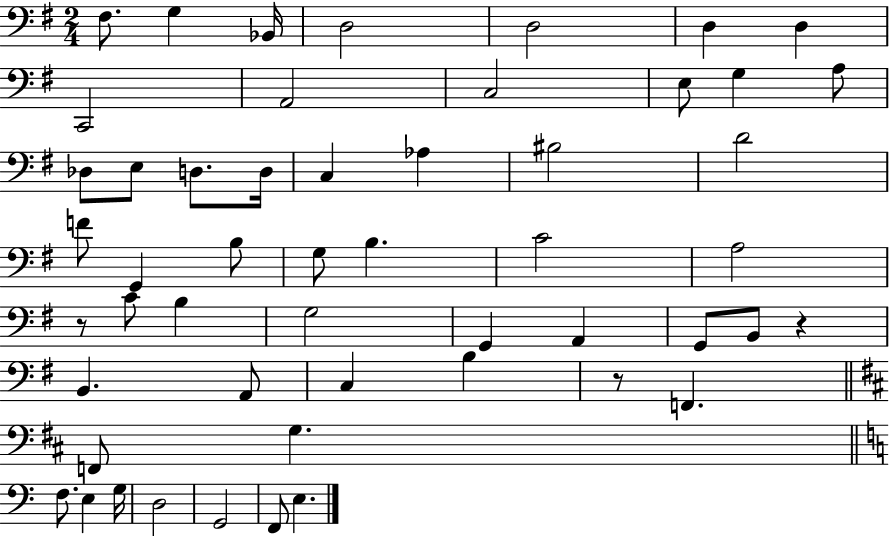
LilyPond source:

{
  \clef bass
  \numericTimeSignature
  \time 2/4
  \key g \major
  fis8. g4 bes,16 | d2 | d2 | d4 d4 | \break c,2 | a,2 | c2 | e8 g4 a8 | \break des8 e8 d8. d16 | c4 aes4 | bis2 | d'2 | \break f'8 g,4 b8 | g8 b4. | c'2 | a2 | \break r8 c'8 b4 | g2 | g,4 a,4 | g,8 b,8 r4 | \break b,4. a,8 | c4 b4 | r8 f,4. | \bar "||" \break \key b \minor f,8 g4. | \bar "||" \break \key a \minor f8. e4 g16 | d2 | g,2 | f,8 e4. | \break \bar "|."
}